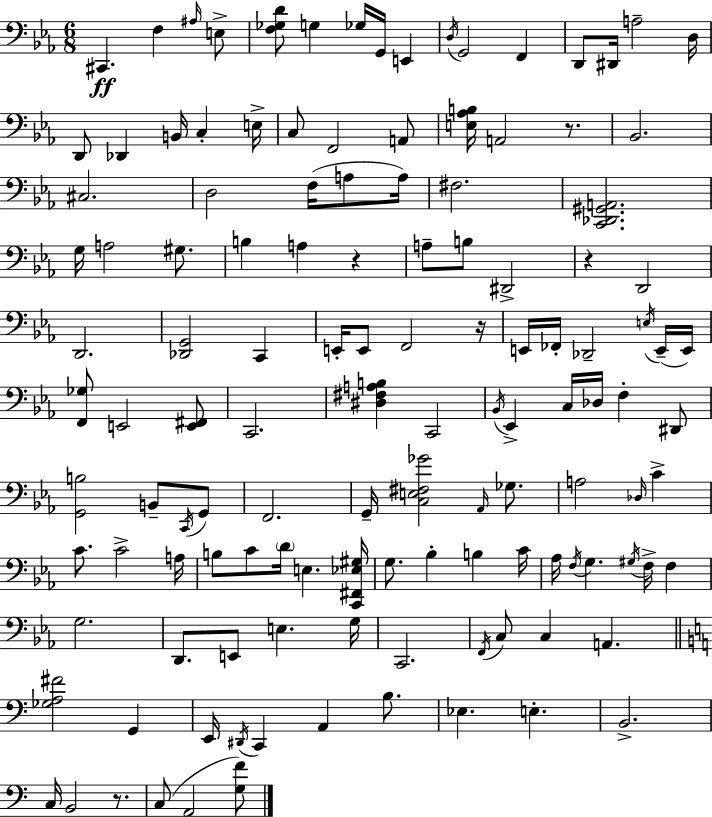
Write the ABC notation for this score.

X:1
T:
M:6/8
L:1/8
K:Eb clef=bass
!ff!^C,,3 F,2 {^A,/2} !accent!=E, | [F,_G,D] =G,2 _G,/2 =G,,/2 =E,,2 | {/D,/2} G,,4 F,,2 | D,, ^D,,/2 !tenuto!=A,4 =D,/2 |
D,, _D,,2 =B,,/2 .C,2 !accent!=E,/2 | C, F,,4 =A,, | [=E,A,=B,]/2 =A,,4 z3/2 | B,,6 |
^C,6 | D,4 (F,/2 =A, =A,/2) | ^F,6 | [C,,_D,,^G,,=A,,]6 |
G,/2 =A,4 ^G,3/2 | =B,2 =A,2 z2 | !tenuto!=A, =B, !accent!^D,,4 | z2 D,,4 |
D,,6 | [_D,,G,,]4 C,,2 | .=E,,/2 =E,, F,,4 z/2 | =E,,/2 ._F,,/2 !tenuto!_D,,4 {/=E,/2} (!tenuto!=E,,/2 =E,,/2) |
[F,,_G,] =E,,4 [=E,,^F,,] | C,,6 | [^D,^F,=A,=B,]2 C,,4 | {/B,,/2} !accent!E,,2 C,/2 _D,/2 .F,2 ^D,, |
[G,,=B,]4 !tenuto!=B,, {/C,,/2} G,, | F,,6 | !tenuto!G,,/2 [C,=E,^F,_G]4 {A,,/2} _G,3/2 | =A,4 {_D,/2} !accent!C2 |
C3/2 !accent!C4 =A,/2 | =B, C D/2 =E,3 [C,,^F,,_E,^G,]/2 | G,3/2 .B,2 =B,2 C/2 | A,/2 {/F,/2} G,3 {/^G,/2} !accent!F,/2 F,2 |
G,6 | D,,3/2 =E,, =E,3 G,/2 | C,,6 | {/F,,/2} C, C,2 =A,,3 ||
K:Am clef=bass
[_G,A,^F]4 =G,,2 | E,,/2 {/^D,,/2} C,,2 A,,2 B,3/2 | _E,3 .=E,3 | !accent!B,,6 |
C,/2 B,,4 z3/2 | (C, A,,4 [G,F]) |]